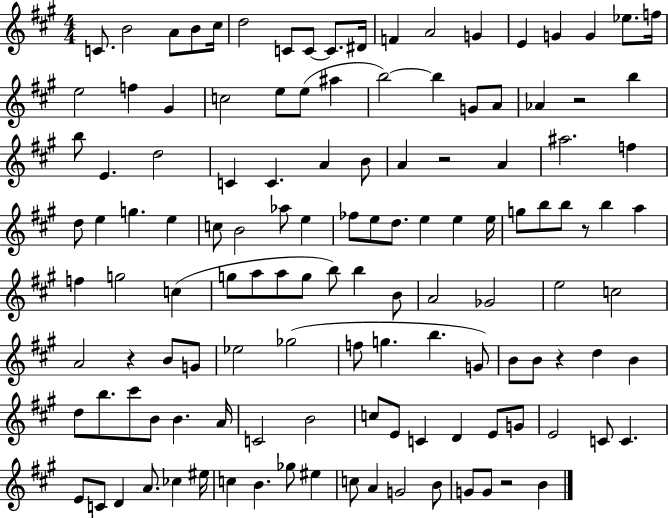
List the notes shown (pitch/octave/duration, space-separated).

C4/e. B4/h A4/e B4/e C#5/s D5/h C4/e C4/e C4/e. D#4/s F4/q A4/h G4/q E4/q G4/q G4/q Eb5/e. F5/s E5/h F5/q G#4/q C5/h E5/e E5/e A#5/q B5/h B5/q G4/e A4/e Ab4/q R/h B5/q B5/e E4/q. D5/h C4/q C4/q. A4/q B4/e A4/q R/h A4/q A#5/h. F5/q D5/e E5/q G5/q. E5/q C5/e B4/h Ab5/e E5/q Fb5/e E5/e D5/e. E5/q E5/q E5/s G5/e B5/e B5/e R/e B5/q A5/q F5/q G5/h C5/q G5/e A5/e A5/e G5/e B5/e B5/q B4/e A4/h Gb4/h E5/h C5/h A4/h R/q B4/e G4/e Eb5/h Gb5/h F5/e G5/q. B5/q. G4/e B4/e B4/e R/q D5/q B4/q D5/e B5/e. C#6/e B4/e B4/q. A4/s C4/h B4/h C5/e E4/e C4/q D4/q E4/e G4/e E4/h C4/e C4/q. E4/e C4/e D4/q A4/e. Cb5/q E#5/s C5/q B4/q. Gb5/e E#5/q C5/e A4/q G4/h B4/e G4/e G4/e R/h B4/q